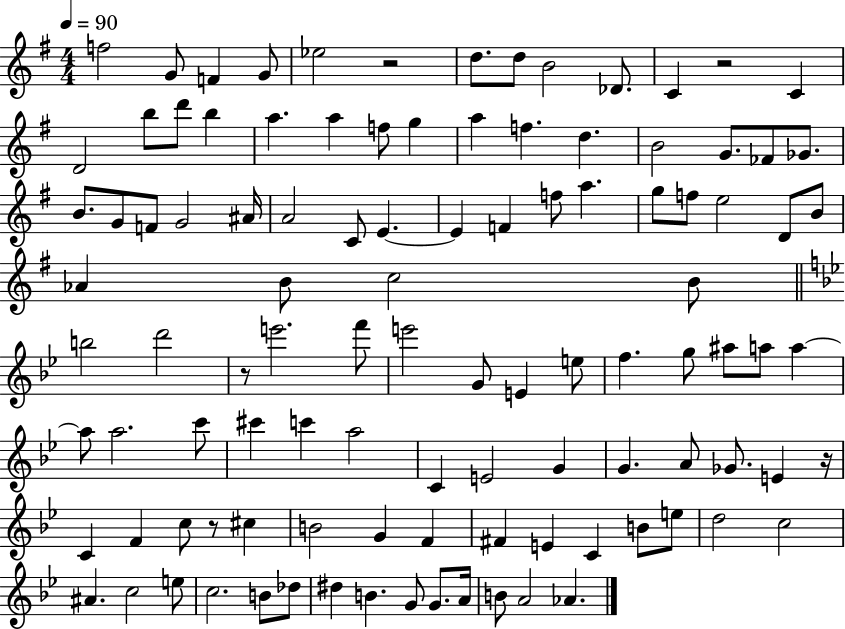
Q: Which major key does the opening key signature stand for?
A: G major